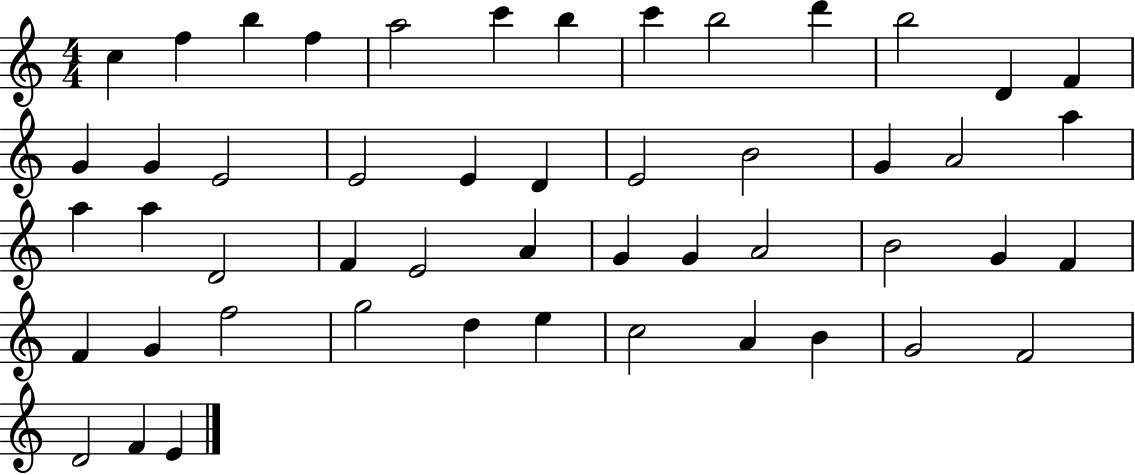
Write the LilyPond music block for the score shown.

{
  \clef treble
  \numericTimeSignature
  \time 4/4
  \key c \major
  c''4 f''4 b''4 f''4 | a''2 c'''4 b''4 | c'''4 b''2 d'''4 | b''2 d'4 f'4 | \break g'4 g'4 e'2 | e'2 e'4 d'4 | e'2 b'2 | g'4 a'2 a''4 | \break a''4 a''4 d'2 | f'4 e'2 a'4 | g'4 g'4 a'2 | b'2 g'4 f'4 | \break f'4 g'4 f''2 | g''2 d''4 e''4 | c''2 a'4 b'4 | g'2 f'2 | \break d'2 f'4 e'4 | \bar "|."
}